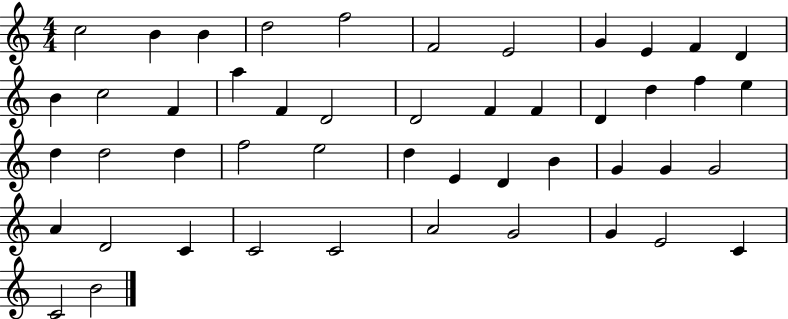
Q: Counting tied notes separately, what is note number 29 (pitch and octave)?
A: E5